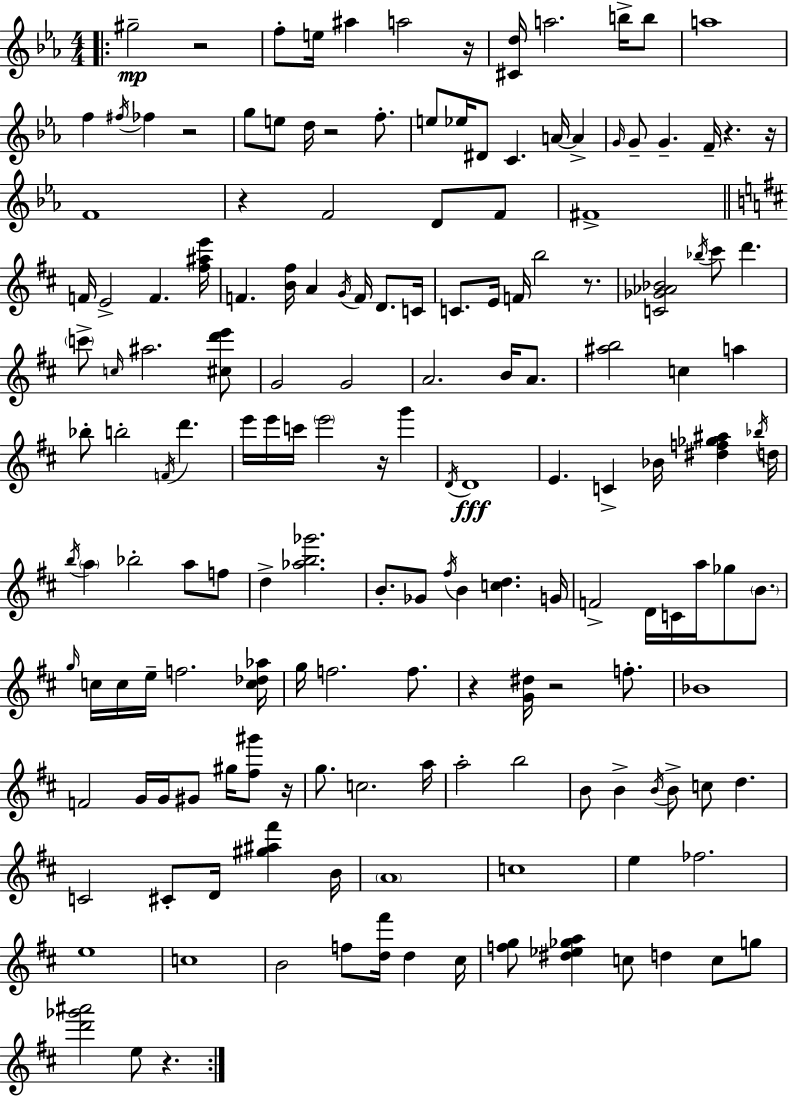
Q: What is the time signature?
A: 4/4